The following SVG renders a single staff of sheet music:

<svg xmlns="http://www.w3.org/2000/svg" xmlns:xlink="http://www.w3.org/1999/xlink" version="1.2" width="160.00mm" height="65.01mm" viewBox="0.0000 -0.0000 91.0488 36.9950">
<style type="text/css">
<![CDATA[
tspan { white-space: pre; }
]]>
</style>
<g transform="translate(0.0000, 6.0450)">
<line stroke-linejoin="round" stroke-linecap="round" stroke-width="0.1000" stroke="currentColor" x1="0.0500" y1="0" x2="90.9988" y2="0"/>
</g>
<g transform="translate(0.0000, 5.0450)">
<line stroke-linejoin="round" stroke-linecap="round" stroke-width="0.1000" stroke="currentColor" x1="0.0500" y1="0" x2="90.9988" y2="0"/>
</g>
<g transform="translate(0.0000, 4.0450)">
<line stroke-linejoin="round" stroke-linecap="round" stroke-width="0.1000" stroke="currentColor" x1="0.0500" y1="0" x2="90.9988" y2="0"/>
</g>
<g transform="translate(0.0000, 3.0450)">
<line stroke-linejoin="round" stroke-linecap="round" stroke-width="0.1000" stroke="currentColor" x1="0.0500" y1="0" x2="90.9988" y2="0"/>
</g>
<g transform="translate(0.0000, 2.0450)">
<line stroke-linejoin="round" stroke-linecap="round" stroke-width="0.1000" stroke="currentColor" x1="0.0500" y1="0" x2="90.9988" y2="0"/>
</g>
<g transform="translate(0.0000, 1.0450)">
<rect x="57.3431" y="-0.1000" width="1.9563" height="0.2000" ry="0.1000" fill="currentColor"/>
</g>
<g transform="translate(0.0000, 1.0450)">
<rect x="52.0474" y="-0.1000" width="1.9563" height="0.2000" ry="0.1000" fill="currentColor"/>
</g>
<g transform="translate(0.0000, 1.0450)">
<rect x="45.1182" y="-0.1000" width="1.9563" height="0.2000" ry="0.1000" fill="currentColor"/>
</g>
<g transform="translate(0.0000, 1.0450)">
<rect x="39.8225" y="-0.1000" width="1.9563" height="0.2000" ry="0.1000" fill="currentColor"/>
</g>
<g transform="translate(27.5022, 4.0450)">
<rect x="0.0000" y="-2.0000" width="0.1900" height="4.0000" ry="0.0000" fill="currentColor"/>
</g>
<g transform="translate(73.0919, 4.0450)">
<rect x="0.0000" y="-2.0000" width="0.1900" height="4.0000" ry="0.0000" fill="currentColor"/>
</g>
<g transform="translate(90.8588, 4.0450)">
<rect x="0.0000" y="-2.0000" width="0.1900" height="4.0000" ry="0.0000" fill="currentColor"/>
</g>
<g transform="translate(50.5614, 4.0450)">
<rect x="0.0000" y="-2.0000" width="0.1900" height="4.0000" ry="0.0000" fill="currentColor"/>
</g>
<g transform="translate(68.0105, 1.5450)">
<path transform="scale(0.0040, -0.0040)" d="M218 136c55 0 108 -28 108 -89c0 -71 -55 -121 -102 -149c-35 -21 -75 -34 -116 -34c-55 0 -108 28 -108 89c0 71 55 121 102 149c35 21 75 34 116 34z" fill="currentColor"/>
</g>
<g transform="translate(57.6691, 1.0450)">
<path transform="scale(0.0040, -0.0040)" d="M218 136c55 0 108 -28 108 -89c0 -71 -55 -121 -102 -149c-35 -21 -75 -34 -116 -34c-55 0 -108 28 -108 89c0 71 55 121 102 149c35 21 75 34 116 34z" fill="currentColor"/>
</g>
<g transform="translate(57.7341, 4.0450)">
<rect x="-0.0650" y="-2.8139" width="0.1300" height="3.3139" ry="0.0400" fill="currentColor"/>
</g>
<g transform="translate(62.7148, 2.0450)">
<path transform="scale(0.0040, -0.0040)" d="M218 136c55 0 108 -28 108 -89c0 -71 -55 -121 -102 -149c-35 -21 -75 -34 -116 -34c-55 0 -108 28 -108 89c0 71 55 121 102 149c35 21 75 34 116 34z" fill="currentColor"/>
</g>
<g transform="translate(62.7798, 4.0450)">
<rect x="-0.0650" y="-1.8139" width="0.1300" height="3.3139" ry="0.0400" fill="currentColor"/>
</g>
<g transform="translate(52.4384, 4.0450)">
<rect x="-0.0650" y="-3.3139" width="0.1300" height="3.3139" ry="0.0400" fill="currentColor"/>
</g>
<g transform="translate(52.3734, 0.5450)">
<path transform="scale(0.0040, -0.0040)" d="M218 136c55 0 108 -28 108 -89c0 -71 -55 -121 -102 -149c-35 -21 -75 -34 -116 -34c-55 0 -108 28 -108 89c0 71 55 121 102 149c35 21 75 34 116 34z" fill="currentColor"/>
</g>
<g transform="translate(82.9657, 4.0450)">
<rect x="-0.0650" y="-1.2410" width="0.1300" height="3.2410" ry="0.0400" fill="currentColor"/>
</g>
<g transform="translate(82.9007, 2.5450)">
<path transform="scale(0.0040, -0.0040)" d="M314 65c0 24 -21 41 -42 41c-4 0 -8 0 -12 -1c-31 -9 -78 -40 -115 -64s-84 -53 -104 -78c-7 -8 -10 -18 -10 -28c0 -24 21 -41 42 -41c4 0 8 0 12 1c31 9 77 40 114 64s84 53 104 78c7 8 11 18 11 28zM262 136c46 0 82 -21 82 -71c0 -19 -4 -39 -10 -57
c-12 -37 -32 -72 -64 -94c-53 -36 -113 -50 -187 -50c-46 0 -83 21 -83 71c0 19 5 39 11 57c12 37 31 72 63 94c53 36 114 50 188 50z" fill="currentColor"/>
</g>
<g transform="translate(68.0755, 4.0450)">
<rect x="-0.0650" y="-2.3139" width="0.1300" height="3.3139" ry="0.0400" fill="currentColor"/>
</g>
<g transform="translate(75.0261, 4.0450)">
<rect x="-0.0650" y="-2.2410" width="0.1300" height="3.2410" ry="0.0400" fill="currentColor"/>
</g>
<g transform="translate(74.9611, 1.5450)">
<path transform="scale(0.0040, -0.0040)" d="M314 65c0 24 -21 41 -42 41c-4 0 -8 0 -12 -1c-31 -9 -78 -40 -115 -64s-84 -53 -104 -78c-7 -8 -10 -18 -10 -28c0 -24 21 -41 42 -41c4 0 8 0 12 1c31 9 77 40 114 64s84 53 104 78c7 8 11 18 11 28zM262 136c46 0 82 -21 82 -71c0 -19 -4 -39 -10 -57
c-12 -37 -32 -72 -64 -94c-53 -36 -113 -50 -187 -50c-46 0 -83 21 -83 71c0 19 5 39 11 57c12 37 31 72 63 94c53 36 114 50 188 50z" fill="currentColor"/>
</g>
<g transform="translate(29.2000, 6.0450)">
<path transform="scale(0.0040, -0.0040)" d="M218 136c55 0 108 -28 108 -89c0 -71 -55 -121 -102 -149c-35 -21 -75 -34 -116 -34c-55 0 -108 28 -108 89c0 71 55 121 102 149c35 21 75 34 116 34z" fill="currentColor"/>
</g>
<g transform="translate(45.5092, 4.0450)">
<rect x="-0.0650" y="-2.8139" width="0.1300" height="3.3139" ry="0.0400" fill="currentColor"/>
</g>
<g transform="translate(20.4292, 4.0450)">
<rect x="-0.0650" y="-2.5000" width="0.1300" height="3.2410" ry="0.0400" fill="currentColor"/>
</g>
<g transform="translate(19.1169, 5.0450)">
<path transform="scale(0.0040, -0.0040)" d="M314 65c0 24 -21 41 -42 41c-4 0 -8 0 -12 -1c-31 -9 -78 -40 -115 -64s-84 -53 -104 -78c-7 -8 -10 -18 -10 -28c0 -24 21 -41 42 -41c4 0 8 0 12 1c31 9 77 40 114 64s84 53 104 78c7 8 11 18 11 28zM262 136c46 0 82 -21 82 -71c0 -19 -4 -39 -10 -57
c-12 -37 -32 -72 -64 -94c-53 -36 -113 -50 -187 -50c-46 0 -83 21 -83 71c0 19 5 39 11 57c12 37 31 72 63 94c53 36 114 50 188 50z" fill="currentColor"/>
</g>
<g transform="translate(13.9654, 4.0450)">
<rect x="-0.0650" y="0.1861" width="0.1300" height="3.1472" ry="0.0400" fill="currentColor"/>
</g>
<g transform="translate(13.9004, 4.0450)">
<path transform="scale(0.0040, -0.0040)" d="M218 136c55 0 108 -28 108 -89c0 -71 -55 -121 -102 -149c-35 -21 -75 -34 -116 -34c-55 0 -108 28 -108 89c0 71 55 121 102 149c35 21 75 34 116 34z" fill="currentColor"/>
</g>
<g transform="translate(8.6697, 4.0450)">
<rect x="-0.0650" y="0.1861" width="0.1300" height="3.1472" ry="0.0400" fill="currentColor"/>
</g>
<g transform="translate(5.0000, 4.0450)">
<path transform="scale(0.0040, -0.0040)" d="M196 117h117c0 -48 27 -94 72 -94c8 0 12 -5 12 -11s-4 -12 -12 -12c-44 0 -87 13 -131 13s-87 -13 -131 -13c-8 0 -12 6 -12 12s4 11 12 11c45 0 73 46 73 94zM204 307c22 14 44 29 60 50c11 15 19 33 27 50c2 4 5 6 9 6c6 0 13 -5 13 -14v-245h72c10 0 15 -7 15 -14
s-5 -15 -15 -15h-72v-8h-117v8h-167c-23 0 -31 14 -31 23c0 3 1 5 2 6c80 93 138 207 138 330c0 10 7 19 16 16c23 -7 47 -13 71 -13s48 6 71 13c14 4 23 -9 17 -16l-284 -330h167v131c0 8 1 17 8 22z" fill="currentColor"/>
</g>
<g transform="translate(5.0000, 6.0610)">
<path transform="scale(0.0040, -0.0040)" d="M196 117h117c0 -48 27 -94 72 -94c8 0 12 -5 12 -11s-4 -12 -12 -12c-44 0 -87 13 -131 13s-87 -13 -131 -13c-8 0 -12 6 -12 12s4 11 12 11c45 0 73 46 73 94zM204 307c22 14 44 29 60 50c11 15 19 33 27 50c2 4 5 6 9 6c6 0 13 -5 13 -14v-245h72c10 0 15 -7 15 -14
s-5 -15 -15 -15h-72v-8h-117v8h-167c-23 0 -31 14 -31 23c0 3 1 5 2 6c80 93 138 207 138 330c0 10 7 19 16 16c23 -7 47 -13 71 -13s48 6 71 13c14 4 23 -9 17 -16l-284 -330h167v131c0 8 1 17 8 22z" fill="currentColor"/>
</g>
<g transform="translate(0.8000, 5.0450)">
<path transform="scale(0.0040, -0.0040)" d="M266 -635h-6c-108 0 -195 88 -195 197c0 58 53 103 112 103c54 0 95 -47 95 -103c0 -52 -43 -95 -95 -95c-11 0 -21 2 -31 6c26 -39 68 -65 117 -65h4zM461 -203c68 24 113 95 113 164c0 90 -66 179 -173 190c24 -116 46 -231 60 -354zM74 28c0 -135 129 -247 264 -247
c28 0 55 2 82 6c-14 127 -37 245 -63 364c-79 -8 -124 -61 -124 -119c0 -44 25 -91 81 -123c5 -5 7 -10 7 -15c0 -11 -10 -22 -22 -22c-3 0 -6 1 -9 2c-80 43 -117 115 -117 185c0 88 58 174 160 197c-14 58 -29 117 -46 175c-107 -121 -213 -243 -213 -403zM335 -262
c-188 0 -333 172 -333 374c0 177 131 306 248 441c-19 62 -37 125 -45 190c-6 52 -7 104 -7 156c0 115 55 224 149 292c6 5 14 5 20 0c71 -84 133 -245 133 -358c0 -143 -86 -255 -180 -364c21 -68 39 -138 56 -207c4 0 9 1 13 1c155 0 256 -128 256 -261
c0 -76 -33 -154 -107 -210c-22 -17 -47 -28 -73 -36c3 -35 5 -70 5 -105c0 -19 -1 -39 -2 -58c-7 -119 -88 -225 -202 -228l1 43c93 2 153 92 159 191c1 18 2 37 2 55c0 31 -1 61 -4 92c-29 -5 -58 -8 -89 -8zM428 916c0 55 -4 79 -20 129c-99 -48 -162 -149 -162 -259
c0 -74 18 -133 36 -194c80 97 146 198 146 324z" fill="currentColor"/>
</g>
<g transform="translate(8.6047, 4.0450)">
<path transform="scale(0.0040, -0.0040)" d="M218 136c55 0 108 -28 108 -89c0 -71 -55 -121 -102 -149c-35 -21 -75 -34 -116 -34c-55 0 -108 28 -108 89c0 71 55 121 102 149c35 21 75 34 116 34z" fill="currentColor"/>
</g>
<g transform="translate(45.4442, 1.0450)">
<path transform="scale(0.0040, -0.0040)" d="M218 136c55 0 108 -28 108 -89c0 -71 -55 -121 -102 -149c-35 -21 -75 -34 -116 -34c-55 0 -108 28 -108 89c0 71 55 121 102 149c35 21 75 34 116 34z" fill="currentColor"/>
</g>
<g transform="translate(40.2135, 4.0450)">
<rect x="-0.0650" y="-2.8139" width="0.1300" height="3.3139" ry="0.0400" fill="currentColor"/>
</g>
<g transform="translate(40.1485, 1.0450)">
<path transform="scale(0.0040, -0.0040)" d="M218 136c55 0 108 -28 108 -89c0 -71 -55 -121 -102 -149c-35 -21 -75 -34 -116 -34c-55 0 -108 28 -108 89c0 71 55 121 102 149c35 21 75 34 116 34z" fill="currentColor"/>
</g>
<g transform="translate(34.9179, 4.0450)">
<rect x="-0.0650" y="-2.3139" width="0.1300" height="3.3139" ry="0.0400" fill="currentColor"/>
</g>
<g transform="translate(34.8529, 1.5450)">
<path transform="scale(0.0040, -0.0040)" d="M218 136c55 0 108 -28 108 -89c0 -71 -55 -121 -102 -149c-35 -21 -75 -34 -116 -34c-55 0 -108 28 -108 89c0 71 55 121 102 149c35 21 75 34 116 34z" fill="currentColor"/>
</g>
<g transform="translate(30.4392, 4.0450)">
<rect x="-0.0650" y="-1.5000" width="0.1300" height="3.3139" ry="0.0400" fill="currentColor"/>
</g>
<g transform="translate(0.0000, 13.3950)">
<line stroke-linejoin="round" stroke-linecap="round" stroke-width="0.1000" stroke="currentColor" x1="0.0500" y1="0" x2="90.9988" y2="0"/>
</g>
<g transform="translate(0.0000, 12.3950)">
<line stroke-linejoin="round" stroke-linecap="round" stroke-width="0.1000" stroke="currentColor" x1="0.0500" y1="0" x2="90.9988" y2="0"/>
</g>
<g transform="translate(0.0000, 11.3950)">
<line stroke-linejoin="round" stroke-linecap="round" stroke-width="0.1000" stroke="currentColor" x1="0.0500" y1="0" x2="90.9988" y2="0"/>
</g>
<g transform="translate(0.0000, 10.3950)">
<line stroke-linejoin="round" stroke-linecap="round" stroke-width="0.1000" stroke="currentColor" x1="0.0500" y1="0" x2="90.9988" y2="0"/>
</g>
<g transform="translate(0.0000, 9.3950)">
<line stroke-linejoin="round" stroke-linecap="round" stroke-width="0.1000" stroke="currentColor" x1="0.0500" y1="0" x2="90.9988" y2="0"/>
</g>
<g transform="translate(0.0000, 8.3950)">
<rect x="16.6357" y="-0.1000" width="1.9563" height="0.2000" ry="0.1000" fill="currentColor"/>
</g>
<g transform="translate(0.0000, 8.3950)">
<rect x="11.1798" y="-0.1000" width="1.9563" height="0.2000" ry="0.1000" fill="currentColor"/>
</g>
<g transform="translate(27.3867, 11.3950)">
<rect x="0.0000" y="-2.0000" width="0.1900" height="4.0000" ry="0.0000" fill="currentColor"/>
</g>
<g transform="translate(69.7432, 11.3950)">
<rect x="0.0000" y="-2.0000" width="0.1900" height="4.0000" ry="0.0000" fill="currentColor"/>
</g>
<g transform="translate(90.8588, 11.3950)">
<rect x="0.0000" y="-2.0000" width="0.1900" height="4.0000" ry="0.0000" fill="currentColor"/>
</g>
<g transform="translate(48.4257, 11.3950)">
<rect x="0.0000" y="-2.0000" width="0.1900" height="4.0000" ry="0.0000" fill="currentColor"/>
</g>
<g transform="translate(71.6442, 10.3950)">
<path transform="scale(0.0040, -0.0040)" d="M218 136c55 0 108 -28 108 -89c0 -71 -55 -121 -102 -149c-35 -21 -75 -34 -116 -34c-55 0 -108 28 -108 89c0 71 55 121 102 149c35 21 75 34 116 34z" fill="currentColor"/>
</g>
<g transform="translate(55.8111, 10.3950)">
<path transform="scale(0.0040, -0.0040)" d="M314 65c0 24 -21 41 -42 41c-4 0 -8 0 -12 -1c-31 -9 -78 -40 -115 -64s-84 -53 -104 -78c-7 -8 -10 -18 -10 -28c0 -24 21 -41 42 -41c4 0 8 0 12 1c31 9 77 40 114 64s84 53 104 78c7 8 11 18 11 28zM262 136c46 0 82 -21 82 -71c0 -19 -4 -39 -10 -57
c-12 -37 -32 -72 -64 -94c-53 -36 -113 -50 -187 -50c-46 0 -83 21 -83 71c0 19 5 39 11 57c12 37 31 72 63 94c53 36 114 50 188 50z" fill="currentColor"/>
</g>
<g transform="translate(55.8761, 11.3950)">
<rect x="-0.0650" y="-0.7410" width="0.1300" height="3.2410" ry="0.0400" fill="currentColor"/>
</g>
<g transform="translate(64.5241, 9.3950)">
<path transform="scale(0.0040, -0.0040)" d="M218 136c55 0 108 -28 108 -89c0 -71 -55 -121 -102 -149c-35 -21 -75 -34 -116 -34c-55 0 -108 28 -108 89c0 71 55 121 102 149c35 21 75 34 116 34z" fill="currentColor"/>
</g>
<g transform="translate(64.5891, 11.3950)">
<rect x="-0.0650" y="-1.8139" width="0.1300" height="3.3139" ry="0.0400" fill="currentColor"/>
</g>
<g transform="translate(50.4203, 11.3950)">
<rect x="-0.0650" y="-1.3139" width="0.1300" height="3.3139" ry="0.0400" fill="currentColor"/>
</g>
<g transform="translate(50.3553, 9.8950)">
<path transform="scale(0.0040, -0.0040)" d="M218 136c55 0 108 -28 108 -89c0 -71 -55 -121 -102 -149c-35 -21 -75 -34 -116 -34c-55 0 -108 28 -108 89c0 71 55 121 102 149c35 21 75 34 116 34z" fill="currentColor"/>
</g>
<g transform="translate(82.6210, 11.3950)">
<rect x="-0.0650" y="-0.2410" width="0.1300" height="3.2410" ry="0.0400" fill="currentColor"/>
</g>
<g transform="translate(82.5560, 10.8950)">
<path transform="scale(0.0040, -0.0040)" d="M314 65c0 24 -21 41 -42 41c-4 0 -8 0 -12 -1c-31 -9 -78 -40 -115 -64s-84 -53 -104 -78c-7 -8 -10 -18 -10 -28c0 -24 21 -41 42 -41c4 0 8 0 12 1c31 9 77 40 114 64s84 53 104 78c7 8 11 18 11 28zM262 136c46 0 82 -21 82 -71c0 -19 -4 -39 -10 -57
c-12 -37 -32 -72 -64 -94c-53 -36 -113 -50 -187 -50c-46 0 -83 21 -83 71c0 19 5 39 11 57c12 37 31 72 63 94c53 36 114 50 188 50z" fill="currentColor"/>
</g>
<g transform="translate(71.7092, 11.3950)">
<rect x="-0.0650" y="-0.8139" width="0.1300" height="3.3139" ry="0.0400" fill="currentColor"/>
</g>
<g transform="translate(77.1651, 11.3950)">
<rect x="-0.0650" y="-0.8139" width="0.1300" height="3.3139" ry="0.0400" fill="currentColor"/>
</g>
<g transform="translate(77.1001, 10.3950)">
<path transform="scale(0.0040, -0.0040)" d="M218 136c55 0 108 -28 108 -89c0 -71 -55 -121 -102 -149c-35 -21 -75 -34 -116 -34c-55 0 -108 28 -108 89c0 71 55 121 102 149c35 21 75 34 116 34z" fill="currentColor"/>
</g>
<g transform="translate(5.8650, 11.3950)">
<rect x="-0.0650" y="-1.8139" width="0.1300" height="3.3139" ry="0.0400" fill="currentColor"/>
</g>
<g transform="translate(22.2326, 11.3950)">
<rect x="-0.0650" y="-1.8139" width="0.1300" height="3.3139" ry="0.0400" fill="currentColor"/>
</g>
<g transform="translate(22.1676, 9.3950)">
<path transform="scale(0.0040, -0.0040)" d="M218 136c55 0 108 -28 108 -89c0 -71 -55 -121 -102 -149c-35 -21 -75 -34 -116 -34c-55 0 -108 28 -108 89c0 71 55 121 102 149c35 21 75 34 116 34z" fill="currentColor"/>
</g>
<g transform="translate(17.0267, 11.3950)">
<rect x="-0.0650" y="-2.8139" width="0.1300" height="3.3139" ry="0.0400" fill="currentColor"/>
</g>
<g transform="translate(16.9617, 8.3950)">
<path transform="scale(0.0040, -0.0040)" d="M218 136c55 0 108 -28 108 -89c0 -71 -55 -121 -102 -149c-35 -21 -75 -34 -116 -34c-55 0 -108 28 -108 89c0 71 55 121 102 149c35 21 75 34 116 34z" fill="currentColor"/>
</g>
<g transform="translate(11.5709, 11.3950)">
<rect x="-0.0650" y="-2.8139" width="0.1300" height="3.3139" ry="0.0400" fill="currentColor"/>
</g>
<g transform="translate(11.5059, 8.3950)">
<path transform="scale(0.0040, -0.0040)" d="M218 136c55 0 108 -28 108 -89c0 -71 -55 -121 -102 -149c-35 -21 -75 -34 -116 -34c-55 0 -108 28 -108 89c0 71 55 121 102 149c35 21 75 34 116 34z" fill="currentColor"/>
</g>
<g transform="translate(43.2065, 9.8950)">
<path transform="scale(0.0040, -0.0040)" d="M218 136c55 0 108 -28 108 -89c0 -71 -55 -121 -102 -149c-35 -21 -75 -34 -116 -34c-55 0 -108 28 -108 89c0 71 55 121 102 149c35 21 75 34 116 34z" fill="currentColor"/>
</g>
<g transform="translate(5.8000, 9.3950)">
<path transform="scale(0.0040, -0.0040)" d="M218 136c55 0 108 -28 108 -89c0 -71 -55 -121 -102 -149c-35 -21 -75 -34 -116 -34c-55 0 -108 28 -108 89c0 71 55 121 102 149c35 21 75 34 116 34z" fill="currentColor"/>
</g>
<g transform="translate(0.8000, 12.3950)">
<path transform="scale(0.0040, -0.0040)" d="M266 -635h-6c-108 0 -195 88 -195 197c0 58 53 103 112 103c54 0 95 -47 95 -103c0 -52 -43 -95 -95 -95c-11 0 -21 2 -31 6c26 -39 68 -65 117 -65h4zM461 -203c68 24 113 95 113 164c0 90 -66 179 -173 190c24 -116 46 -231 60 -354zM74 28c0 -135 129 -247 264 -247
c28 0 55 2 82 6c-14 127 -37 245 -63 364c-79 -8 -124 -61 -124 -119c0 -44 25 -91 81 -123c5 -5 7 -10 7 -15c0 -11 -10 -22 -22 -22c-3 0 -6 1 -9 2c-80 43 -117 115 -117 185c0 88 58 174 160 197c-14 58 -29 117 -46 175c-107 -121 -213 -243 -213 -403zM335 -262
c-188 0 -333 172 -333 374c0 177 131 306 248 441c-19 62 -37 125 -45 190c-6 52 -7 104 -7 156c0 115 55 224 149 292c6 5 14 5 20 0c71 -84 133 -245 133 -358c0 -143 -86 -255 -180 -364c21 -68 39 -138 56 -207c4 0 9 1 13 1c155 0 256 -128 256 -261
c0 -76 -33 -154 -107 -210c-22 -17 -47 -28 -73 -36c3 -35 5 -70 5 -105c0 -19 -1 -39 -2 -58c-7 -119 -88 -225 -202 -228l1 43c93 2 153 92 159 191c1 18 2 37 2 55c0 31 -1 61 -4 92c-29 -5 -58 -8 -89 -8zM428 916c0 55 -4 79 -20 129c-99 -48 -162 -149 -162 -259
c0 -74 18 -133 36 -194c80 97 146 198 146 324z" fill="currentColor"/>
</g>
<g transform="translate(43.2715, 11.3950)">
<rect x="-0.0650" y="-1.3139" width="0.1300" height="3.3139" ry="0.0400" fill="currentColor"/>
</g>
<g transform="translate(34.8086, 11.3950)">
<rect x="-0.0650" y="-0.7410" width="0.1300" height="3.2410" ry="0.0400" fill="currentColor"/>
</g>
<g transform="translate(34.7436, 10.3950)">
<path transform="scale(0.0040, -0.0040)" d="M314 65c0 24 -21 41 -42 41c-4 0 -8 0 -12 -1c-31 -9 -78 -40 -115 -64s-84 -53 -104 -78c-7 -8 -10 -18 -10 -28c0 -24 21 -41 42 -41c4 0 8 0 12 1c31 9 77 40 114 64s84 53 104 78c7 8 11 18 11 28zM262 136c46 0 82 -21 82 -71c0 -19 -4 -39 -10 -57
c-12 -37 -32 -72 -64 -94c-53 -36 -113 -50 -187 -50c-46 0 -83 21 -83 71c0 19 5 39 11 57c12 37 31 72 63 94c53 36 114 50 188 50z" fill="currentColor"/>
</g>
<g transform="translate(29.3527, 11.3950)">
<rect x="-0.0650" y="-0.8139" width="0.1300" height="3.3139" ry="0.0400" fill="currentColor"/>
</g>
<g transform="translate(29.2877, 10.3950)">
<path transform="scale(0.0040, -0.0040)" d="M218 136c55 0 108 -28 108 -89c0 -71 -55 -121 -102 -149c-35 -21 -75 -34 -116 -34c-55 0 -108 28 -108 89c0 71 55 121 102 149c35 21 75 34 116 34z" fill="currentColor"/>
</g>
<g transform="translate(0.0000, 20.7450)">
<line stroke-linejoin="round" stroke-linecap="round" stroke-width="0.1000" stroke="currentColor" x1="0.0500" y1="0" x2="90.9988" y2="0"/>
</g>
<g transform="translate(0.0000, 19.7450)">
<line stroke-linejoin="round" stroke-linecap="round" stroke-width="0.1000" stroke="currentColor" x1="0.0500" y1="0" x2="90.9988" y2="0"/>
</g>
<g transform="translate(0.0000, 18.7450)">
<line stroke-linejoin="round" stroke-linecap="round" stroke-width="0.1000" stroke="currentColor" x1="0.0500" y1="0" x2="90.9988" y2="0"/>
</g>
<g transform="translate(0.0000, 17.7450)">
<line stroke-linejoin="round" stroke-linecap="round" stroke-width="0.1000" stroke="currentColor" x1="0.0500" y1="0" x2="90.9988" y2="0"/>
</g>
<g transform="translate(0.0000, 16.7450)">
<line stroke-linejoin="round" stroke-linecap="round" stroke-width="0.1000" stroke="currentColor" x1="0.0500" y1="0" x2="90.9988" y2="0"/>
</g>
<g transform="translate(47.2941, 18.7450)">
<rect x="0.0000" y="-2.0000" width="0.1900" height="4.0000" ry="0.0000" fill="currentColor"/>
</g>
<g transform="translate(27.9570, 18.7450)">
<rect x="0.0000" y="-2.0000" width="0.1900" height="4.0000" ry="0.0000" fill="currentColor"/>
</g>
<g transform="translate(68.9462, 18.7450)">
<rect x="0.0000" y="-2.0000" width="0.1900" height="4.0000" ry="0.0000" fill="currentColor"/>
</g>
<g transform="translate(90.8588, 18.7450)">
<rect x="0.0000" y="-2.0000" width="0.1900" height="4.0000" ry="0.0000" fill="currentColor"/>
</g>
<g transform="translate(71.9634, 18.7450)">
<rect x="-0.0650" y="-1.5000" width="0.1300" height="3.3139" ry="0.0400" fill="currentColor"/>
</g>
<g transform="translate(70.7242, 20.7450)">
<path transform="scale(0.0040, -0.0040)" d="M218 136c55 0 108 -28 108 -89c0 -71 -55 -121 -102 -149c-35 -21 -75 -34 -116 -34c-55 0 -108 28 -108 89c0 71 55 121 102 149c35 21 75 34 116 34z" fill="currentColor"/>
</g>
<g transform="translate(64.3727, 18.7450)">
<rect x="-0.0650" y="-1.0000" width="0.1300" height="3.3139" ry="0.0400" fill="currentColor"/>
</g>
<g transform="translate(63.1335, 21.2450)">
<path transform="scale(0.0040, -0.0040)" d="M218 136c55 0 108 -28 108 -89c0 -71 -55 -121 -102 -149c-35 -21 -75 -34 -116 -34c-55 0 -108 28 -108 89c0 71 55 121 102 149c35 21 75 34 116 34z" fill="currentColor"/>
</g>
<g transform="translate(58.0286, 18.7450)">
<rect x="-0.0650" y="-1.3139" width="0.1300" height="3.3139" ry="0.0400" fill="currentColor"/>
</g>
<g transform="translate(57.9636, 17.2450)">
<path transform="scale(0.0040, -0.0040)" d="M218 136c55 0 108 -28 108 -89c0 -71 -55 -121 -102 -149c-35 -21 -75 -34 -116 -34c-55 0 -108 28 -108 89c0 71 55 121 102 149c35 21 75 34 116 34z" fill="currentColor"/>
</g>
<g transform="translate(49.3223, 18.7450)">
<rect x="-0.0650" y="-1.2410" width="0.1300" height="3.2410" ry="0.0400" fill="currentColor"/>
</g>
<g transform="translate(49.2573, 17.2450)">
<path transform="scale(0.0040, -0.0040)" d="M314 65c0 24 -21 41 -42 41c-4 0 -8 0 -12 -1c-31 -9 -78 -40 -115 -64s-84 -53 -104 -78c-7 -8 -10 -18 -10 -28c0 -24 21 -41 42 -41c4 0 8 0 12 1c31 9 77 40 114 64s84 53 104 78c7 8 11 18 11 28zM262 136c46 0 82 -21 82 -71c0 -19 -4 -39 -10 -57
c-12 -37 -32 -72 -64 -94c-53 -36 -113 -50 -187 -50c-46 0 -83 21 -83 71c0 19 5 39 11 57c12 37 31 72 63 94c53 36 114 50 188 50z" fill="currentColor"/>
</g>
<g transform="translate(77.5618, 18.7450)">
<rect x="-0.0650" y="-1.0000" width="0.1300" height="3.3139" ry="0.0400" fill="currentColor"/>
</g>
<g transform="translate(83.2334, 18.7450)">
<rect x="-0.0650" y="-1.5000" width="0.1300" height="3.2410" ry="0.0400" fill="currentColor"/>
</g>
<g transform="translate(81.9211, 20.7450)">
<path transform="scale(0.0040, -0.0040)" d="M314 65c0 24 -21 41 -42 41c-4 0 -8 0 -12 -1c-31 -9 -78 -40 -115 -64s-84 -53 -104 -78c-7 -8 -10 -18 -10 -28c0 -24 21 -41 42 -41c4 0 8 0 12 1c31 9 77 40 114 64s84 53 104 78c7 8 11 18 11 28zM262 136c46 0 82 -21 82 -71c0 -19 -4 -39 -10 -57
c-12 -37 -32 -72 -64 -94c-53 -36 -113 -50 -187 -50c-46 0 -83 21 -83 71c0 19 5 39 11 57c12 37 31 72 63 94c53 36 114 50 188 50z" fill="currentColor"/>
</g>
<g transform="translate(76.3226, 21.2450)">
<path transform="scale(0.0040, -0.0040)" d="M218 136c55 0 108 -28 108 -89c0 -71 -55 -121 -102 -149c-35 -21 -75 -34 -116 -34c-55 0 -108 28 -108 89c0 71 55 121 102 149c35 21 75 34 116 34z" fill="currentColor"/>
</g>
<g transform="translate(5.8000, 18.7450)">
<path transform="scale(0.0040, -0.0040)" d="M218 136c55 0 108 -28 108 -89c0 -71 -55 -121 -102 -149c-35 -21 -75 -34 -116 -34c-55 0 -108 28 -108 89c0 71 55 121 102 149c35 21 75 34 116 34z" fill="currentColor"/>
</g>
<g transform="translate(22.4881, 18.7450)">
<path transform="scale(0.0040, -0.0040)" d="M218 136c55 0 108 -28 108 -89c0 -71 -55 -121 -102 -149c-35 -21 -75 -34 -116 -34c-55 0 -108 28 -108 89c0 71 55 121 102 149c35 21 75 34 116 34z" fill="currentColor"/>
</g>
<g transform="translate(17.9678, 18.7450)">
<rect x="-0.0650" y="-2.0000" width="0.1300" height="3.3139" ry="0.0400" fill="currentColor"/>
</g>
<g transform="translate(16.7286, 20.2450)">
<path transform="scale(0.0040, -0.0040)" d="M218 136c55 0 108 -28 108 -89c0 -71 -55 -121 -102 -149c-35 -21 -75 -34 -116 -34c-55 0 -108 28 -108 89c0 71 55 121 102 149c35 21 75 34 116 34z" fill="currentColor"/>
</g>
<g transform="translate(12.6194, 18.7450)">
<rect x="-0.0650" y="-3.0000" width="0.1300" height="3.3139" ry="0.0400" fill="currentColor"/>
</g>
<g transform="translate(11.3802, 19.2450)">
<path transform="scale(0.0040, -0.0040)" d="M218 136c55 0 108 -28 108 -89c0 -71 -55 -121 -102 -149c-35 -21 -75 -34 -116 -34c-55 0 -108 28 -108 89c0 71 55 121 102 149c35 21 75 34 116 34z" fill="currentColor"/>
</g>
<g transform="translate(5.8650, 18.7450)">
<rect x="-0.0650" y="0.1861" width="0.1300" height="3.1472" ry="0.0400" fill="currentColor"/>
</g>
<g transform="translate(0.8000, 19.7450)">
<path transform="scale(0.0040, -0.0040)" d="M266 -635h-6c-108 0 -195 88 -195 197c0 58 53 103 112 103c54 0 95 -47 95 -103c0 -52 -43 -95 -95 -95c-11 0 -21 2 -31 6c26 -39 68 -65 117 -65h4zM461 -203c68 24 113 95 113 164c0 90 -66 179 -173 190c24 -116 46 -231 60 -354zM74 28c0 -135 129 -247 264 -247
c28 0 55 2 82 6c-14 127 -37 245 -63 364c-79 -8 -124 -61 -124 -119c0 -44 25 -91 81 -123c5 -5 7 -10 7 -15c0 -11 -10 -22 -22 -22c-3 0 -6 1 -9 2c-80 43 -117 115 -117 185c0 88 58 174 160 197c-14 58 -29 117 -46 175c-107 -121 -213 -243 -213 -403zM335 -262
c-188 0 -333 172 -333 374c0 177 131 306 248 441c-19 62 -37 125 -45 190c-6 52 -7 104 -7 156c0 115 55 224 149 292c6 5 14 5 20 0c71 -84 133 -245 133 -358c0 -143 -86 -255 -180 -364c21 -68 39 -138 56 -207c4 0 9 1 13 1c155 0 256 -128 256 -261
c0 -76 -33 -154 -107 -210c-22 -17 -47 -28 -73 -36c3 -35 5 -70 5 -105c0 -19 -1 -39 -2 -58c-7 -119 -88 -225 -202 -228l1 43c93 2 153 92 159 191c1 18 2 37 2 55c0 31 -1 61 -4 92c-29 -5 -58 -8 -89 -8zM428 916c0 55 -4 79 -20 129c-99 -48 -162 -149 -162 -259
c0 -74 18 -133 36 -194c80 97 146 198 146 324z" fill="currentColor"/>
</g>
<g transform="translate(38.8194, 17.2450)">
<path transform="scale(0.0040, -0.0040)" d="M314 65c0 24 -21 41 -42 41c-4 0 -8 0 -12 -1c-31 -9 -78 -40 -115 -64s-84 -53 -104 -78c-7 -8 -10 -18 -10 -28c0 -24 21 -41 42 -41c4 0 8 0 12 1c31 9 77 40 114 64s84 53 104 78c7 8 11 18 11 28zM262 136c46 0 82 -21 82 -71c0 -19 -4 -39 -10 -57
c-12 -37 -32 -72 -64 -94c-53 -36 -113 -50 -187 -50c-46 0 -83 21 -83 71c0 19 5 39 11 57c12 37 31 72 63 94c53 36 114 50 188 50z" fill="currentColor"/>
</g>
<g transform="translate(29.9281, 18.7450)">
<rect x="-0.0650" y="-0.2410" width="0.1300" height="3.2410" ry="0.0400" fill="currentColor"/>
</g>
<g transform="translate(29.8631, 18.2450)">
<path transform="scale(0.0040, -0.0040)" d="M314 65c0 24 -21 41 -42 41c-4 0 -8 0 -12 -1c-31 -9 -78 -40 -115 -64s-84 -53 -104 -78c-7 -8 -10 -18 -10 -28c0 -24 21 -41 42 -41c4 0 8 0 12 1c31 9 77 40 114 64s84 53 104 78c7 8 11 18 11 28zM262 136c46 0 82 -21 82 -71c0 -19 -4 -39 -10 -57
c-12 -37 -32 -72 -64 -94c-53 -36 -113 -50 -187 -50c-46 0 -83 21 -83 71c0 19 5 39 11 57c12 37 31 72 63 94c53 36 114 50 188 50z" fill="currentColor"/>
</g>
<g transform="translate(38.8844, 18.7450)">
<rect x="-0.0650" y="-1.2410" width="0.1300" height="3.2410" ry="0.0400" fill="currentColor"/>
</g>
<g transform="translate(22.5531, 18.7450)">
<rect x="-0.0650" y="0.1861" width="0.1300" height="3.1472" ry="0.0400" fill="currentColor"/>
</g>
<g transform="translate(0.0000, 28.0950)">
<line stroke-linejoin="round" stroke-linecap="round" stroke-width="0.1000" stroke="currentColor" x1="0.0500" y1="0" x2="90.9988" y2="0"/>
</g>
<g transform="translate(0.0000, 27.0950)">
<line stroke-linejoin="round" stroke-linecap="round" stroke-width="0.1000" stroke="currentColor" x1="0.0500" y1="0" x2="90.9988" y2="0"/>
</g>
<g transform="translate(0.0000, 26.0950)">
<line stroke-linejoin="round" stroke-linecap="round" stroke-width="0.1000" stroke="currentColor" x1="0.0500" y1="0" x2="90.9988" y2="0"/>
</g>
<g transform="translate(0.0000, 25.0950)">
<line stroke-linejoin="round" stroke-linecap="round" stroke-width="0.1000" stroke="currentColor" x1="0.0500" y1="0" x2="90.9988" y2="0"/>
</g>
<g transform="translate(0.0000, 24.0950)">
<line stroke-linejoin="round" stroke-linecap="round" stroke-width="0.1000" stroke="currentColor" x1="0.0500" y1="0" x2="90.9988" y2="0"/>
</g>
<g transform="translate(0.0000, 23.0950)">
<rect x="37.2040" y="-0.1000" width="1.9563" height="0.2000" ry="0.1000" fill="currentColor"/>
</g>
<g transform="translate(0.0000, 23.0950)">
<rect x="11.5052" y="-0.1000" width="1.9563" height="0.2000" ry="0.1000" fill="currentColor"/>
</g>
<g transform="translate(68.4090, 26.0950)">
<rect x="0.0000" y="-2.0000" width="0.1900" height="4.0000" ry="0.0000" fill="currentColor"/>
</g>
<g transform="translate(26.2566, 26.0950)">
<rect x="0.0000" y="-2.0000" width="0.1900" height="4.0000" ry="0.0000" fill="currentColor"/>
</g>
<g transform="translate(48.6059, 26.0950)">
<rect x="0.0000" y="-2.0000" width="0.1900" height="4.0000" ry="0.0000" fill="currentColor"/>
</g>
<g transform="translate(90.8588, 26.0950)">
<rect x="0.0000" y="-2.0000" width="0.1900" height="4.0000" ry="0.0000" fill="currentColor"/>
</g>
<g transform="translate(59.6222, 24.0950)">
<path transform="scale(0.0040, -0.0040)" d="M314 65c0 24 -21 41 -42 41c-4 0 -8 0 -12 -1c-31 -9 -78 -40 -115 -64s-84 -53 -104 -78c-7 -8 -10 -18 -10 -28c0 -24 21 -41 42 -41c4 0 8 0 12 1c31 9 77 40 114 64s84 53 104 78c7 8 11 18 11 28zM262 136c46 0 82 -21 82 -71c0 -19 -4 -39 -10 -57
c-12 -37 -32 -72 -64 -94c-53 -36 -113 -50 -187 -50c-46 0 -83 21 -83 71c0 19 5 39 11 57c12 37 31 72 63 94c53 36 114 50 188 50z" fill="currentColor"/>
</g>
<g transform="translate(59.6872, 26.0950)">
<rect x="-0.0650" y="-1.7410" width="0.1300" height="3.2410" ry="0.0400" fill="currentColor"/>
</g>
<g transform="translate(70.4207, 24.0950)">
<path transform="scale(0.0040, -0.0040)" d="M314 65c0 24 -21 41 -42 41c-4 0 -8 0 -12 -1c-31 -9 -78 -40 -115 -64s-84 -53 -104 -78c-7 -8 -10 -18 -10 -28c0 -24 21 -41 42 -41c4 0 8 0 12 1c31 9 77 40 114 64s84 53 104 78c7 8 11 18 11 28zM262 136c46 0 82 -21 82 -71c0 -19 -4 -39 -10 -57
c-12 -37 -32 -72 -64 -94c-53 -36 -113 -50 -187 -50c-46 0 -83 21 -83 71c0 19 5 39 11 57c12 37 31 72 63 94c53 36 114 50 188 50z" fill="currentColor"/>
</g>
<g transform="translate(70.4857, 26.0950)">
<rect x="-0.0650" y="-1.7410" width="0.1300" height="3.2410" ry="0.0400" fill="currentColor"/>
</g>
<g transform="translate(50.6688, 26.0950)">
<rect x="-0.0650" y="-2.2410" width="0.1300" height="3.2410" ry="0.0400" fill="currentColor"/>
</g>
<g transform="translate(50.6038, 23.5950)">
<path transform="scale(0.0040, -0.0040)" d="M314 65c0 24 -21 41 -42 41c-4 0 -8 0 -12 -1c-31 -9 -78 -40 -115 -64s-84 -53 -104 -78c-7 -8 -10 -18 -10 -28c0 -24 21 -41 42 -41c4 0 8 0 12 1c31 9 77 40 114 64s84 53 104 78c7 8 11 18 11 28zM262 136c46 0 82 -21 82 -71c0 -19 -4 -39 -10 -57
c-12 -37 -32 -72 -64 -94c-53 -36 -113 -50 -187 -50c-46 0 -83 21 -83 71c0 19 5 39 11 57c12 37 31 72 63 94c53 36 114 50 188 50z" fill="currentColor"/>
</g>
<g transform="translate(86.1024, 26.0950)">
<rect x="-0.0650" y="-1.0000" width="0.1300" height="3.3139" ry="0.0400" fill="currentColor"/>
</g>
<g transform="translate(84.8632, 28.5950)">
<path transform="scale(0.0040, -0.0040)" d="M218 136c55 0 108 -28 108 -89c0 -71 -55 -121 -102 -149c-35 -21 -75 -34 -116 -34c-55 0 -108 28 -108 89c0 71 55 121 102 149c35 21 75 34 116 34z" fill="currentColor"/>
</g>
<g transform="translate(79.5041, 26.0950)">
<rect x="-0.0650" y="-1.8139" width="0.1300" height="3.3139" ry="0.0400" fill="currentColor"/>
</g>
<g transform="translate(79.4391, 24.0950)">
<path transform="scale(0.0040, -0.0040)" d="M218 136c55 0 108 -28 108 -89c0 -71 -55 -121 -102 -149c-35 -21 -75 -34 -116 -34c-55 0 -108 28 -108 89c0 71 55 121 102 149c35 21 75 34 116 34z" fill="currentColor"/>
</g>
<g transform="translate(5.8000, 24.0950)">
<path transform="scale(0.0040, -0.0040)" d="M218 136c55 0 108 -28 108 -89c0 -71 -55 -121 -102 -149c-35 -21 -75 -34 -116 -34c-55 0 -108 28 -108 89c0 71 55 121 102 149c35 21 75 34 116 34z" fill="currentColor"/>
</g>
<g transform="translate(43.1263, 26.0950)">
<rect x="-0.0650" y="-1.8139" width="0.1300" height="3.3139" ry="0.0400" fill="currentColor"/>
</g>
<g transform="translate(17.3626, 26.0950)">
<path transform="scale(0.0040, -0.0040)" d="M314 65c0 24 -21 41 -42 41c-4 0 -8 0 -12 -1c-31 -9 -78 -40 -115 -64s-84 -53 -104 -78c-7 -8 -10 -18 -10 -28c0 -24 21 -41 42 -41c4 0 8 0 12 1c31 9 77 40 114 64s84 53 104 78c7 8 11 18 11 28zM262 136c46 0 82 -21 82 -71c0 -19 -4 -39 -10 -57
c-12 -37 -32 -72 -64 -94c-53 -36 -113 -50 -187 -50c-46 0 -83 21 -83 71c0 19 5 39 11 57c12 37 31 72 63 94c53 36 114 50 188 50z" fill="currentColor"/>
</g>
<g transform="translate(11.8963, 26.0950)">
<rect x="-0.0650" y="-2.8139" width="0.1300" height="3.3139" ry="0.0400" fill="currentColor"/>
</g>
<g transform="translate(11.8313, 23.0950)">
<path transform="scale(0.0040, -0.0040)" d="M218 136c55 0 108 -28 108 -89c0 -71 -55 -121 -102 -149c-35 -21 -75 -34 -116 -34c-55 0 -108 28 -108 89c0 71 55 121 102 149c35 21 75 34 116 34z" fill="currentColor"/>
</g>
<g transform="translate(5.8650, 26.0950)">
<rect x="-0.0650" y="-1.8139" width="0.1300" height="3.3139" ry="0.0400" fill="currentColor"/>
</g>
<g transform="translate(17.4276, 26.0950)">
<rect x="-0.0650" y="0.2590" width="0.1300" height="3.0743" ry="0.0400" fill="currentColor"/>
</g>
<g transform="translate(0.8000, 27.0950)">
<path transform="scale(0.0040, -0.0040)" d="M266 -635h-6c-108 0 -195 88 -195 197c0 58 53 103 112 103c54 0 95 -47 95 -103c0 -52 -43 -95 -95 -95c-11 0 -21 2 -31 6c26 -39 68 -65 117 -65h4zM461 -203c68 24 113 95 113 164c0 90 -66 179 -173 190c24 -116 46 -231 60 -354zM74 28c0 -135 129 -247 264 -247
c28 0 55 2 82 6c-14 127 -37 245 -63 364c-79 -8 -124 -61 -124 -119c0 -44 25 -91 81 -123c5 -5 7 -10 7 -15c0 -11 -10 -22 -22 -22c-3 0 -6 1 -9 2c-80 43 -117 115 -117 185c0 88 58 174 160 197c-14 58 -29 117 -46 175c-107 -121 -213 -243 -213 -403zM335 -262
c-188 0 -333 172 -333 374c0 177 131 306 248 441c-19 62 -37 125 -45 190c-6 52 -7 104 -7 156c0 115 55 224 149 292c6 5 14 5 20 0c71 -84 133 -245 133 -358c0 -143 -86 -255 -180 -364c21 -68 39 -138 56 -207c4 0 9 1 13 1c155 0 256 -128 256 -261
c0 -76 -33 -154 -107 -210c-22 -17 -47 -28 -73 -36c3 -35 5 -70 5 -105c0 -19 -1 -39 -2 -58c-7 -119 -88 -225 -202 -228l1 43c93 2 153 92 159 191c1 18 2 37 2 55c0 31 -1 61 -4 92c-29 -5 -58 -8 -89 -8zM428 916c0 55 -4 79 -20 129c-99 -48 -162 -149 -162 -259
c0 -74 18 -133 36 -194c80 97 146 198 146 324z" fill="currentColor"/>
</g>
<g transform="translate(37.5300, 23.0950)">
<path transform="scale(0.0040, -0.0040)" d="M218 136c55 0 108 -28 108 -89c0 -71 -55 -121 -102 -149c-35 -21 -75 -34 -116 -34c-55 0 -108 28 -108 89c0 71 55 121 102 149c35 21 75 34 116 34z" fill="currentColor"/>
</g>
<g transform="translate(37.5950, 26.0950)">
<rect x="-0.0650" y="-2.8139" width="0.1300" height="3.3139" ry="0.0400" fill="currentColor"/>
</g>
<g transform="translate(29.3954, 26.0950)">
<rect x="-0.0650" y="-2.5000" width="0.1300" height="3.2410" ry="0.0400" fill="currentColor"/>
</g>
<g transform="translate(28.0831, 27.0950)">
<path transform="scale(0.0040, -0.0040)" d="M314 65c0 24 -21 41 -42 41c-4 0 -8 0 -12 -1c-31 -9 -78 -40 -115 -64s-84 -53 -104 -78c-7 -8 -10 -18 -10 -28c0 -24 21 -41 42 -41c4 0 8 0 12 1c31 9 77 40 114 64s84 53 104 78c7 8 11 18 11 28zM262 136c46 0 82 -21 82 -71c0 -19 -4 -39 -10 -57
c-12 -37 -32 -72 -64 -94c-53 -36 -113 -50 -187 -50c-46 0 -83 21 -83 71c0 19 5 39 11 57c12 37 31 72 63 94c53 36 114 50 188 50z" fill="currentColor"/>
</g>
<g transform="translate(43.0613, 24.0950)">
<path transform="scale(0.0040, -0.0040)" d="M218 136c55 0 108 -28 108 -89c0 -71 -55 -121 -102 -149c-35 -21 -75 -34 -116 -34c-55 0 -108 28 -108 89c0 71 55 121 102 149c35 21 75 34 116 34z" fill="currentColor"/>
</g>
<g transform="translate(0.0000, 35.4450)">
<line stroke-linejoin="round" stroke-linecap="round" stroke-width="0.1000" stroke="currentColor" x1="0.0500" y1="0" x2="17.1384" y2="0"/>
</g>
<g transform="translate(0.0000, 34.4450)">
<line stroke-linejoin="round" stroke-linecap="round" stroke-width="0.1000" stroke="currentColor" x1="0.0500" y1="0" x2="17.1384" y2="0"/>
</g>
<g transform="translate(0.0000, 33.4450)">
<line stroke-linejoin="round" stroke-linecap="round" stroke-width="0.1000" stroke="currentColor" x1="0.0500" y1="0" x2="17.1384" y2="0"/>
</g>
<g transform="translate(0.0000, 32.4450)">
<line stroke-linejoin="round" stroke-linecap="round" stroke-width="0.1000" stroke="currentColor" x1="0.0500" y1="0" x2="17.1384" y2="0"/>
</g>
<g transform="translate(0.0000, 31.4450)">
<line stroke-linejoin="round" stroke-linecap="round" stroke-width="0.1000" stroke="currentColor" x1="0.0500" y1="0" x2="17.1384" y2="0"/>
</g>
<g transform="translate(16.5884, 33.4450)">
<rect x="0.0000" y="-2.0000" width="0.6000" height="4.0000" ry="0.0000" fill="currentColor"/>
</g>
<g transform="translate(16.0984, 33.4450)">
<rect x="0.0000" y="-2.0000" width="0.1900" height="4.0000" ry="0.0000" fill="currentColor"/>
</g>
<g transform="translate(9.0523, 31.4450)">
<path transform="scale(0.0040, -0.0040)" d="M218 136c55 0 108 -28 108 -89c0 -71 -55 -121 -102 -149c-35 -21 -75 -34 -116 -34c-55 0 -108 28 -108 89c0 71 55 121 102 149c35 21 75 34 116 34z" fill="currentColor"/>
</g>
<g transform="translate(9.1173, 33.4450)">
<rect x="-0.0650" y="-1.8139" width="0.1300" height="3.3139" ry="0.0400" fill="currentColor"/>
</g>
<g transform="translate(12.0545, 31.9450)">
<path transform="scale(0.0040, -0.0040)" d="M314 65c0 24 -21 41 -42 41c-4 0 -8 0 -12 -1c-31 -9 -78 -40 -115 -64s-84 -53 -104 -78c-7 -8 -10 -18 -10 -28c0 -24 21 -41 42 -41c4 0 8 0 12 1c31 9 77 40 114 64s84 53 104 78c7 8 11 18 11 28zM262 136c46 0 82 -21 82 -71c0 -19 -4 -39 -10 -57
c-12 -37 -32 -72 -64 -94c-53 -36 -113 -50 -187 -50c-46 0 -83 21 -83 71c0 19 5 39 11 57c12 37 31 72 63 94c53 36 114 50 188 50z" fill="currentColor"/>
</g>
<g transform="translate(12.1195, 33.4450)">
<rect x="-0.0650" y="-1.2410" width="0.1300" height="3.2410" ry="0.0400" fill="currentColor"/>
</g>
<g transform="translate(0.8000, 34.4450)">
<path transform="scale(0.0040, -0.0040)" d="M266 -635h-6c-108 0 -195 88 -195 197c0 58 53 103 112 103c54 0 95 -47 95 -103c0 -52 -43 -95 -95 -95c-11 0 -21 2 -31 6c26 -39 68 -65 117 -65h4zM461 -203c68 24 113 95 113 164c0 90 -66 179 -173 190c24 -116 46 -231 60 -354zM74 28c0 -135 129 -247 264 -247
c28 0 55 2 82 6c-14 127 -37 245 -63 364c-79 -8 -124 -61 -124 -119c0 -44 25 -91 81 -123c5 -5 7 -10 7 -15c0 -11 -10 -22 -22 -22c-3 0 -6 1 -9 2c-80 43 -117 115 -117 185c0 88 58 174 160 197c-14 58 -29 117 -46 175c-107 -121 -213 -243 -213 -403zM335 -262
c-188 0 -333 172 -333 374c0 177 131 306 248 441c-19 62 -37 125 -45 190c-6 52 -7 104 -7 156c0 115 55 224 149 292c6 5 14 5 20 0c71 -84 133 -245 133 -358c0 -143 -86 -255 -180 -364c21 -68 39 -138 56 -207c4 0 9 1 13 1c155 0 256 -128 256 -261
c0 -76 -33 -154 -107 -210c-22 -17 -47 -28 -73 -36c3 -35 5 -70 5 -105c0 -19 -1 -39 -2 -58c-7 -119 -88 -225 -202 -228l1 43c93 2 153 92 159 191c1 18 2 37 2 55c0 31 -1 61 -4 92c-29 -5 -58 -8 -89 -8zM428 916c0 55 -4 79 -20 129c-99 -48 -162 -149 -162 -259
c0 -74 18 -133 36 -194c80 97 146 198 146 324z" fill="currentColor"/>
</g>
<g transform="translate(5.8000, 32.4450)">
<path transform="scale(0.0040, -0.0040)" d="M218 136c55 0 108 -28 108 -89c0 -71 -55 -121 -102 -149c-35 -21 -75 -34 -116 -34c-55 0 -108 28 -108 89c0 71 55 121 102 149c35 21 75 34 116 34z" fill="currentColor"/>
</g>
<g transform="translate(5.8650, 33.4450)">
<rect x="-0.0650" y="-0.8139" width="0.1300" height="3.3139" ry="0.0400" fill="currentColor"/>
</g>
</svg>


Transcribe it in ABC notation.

X:1
T:
M:4/4
L:1/8
K:C
B2 B2 G4 | E2 g2 a2 a2 | b2 a2 f2 g2 | g4 e4 |
f2 a2 a2 f2 | d2 d4 e2 | e2 d4 f2 | d2 d2 c4 |
B2 A2 F2 B2 | c4 e4 | e4 e2 D2 | E2 D2 E4 |
f2 a2 B4 | G4 a2 f2 | g4 f4 | f4 f2 D2 |
d2 f2 e4 |]